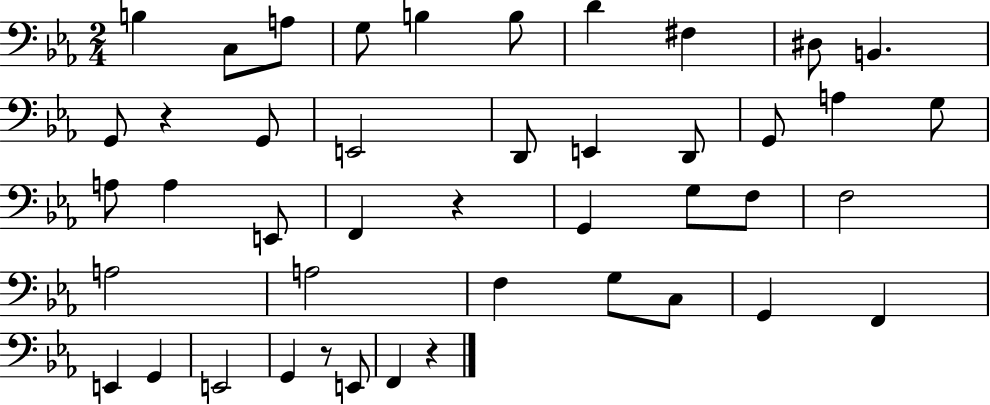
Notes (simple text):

B3/q C3/e A3/e G3/e B3/q B3/e D4/q F#3/q D#3/e B2/q. G2/e R/q G2/e E2/h D2/e E2/q D2/e G2/e A3/q G3/e A3/e A3/q E2/e F2/q R/q G2/q G3/e F3/e F3/h A3/h A3/h F3/q G3/e C3/e G2/q F2/q E2/q G2/q E2/h G2/q R/e E2/e F2/q R/q